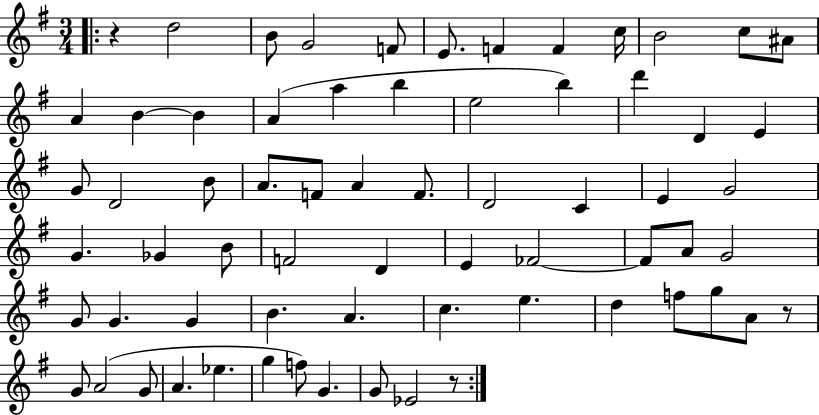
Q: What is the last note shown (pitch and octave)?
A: Eb4